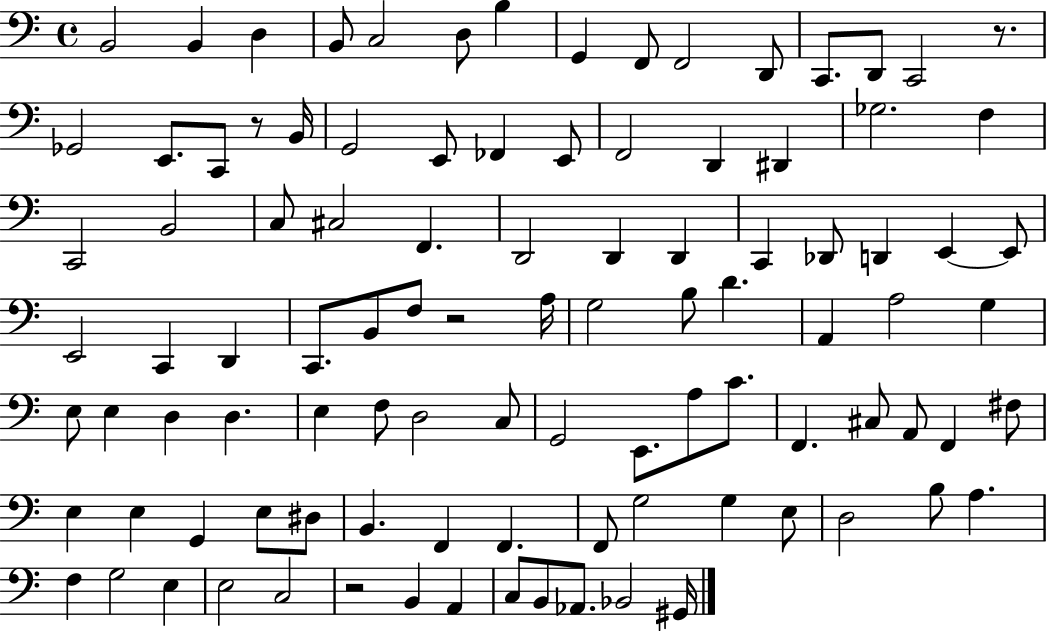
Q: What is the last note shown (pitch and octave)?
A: G#2